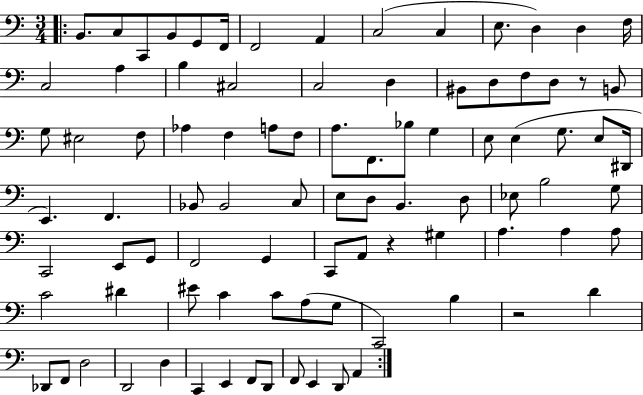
B2/e. C3/e C2/e B2/e G2/e F2/s F2/h A2/q C3/h C3/q E3/e. D3/q D3/q F3/s C3/h A3/q B3/q C#3/h C3/h D3/q B#2/e D3/e F3/e D3/e R/e B2/e G3/e E#3/h F3/e Ab3/q F3/q A3/e F3/e A3/e. F2/e. Bb3/e G3/q E3/e E3/q G3/e. E3/e D#2/s E2/q. F2/q. Bb2/e Bb2/h C3/e E3/e D3/e B2/q. D3/e Eb3/e B3/h G3/e C2/h E2/e G2/e F2/h G2/q C2/e A2/e R/q G#3/q A3/q. A3/q A3/e C4/h D#4/q E#4/e C4/q C4/e A3/e G3/e C2/h B3/q R/h D4/q Db2/e F2/e D3/h D2/h D3/q C2/q E2/q F2/e D2/e F2/e E2/q D2/e A2/q